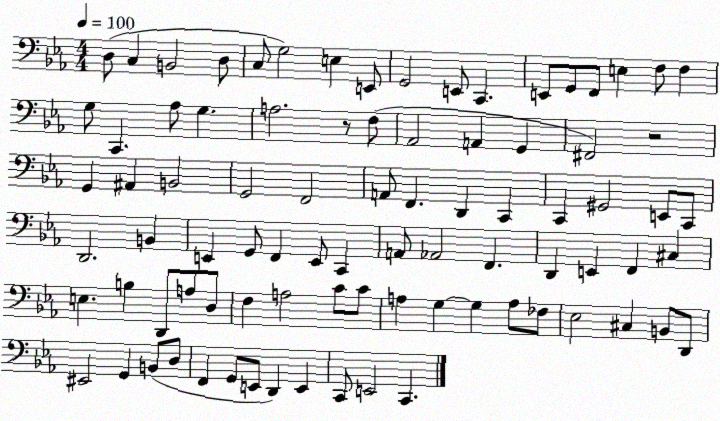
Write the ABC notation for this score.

X:1
T:
M:4/4
L:1/8
Q:1/4=100
K:Eb clef=bass
(D, C,2 =B,,4 D, | C, G,4) =E,2 =E,, | G,,4 =E,, C,,3 | =E,, G,, F,, =E,2 F, F,2 |
G, C,,3 A, G,3 | =A,6 z (F, | A,,4 =A,,2 G,,2 | ^F,,4) z4 |
G,,2 ^A,,2 =B,,4 | G,,4 F,,4 | =A,, F,,3 D,,2 C,,2 | C,,2 ^G,,4 =E,, C,, |
D,,6 =B,,2 | =E,,2 G,, F,,2 =E,, C,,2 | =A,, _A,,4 F,,3 | D,,2 =E,,2 F,,2 ^C,2 |
=E,3 =B,2 D,, =A, D, | F,2 =A,4 C C | =A,2 G,2- G,2 =A, _F, | E,4 ^C,2 =B,, D,, |
^E,,4 G,,2 (=B,, D, | F,,2 G,, =E,, D,,2) =E,,2 | C,, =E,,4 C,,3 |]